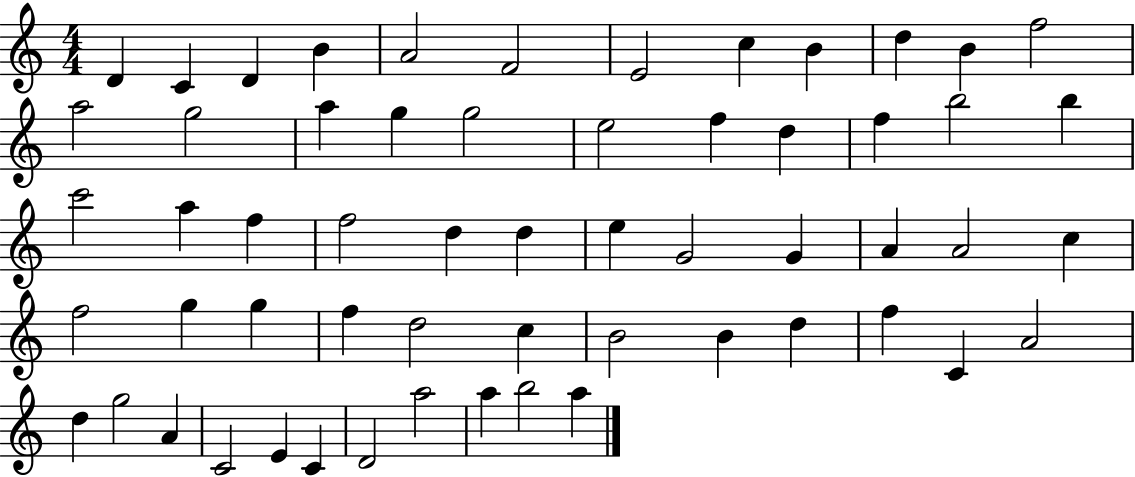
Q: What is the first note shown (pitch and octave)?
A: D4